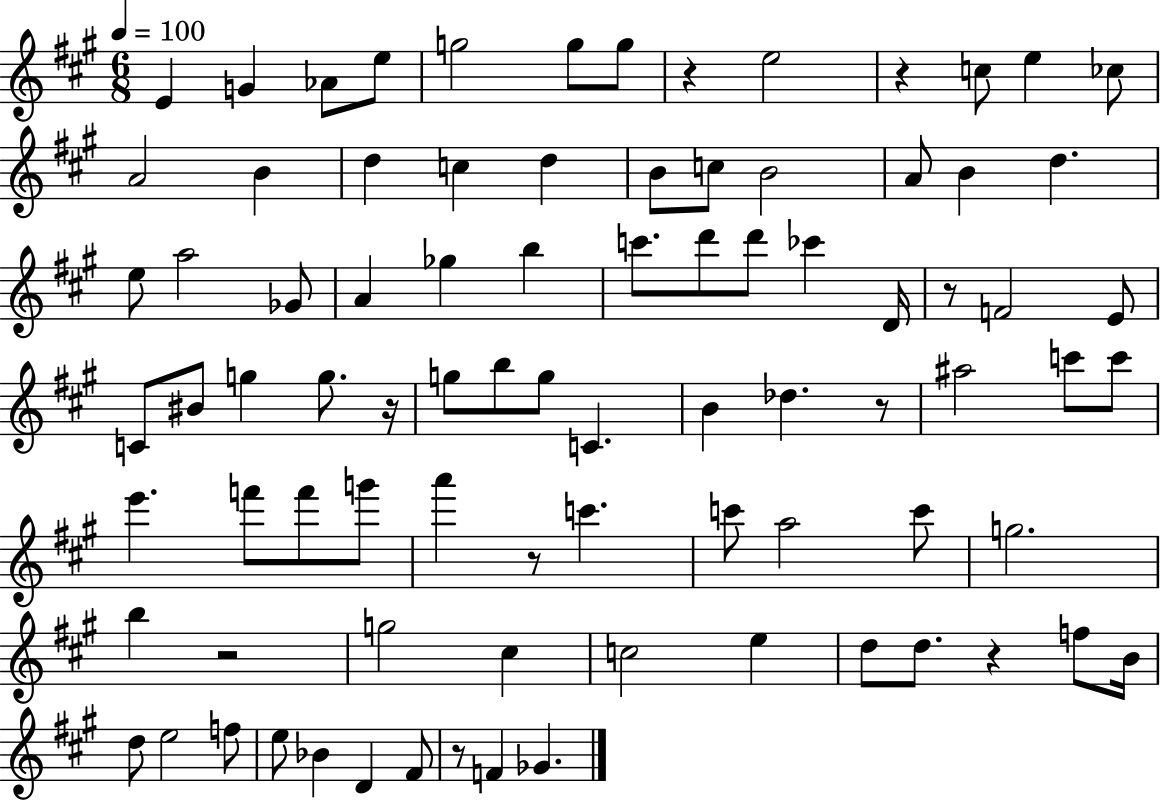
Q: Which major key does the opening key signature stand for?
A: A major